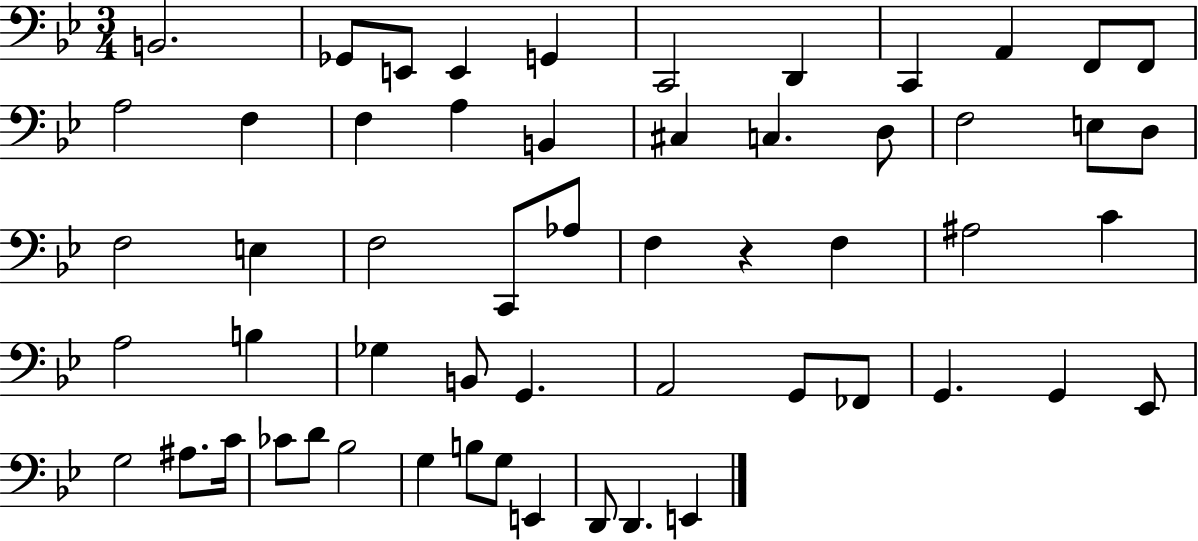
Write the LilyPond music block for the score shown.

{
  \clef bass
  \numericTimeSignature
  \time 3/4
  \key bes \major
  b,2. | ges,8 e,8 e,4 g,4 | c,2 d,4 | c,4 a,4 f,8 f,8 | \break a2 f4 | f4 a4 b,4 | cis4 c4. d8 | f2 e8 d8 | \break f2 e4 | f2 c,8 aes8 | f4 r4 f4 | ais2 c'4 | \break a2 b4 | ges4 b,8 g,4. | a,2 g,8 fes,8 | g,4. g,4 ees,8 | \break g2 ais8. c'16 | ces'8 d'8 bes2 | g4 b8 g8 e,4 | d,8 d,4. e,4 | \break \bar "|."
}